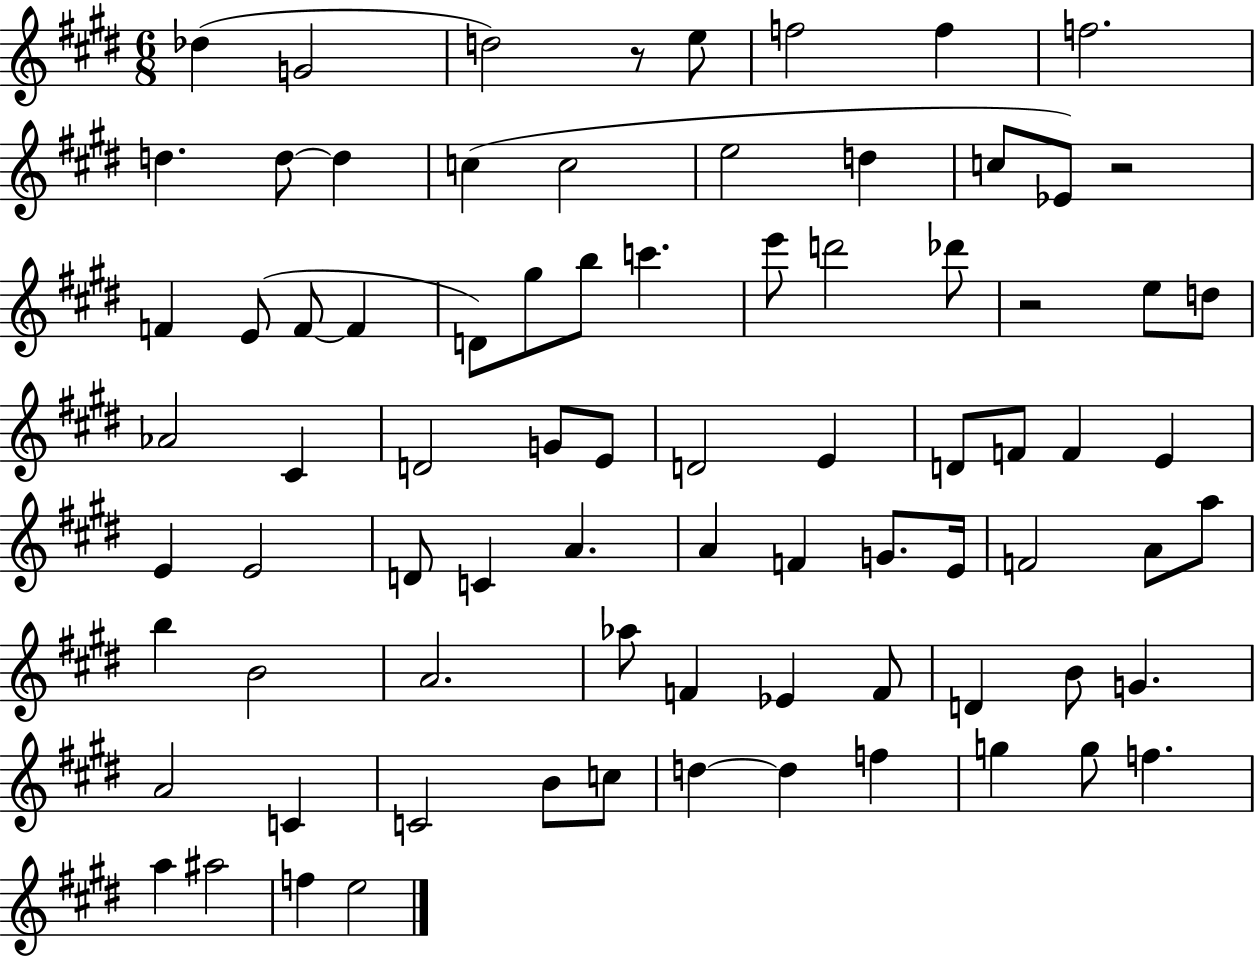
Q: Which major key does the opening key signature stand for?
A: E major